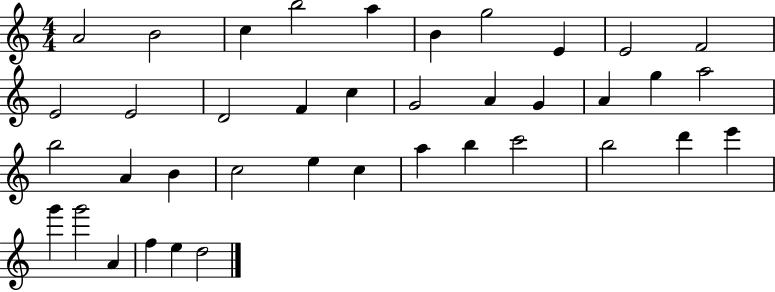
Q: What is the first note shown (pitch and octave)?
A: A4